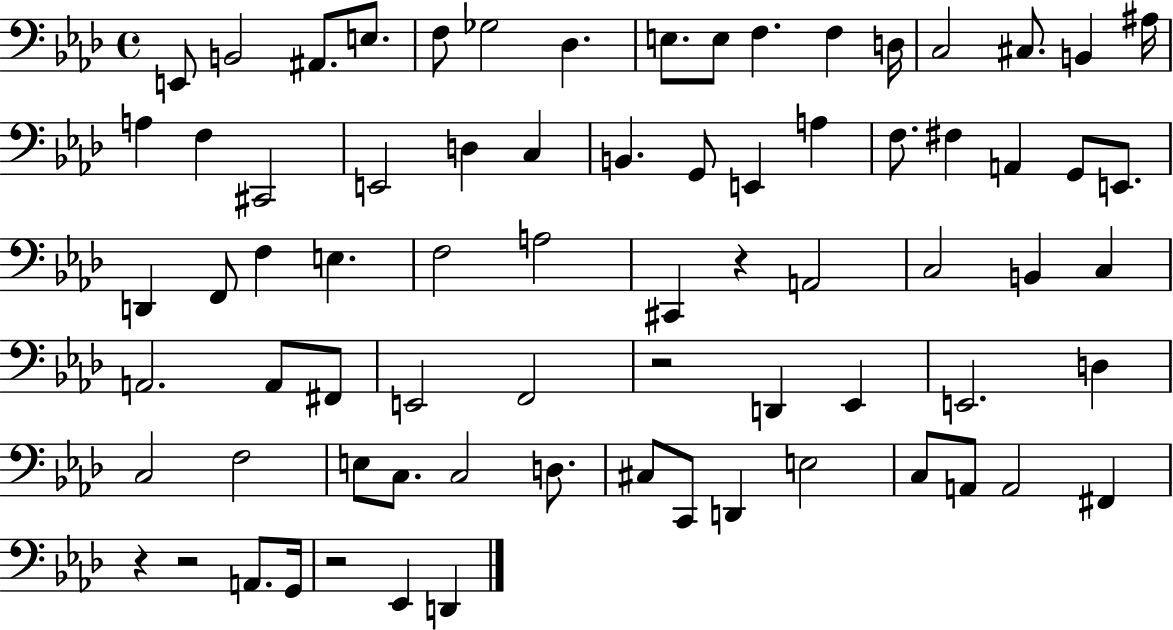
X:1
T:
M:C
L:1/8
K:Ab clef=bass
=E,, =B,,4 ^A,,3/2 =E,3/2 | F, _G,4 D,3 | =E,3/2 =E, F,3 F,2 =D,/2 | C,4 ^C,3/2 =B,,2 ^A,/2 |
=A,2 F,2 ^C,,4 | =E,,4 =D,2 C,2 | =B,,3 G,, =E,,2 =A,2 | F,3/2 ^F,2 =A,,2 G,, =E,,3/2 |
=D,,2 F,, F,2 =E,3 | F,4 =A,4 | ^C,,2 z2 =A,,4 | C,4 =B,,2 C,2 |
=A,,6 =A,, ^F,, | =E,,4 F,,4 | z4 =D,,2 E,,2 | =E,,6 =D,2 |
C,4 F,4 | =E, C,3/2 C,4 =D,3/2 | ^C, =C,, =D,,2 =E,4 | C, =A,, =A,,4 ^F,,2 |
z2 z4 =A,,3/2 G,,/2 | z4 E,,2 =D,,2 |]